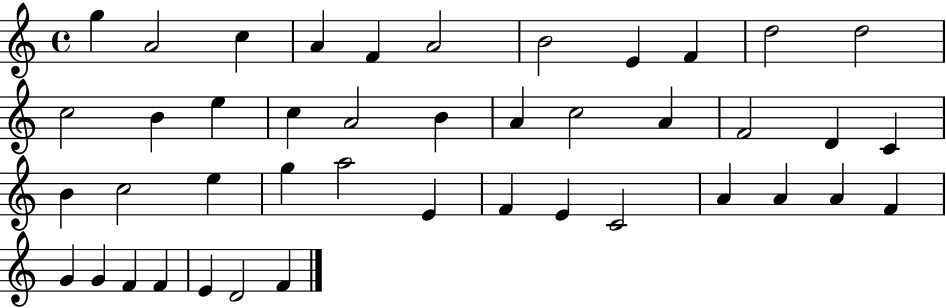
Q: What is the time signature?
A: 4/4